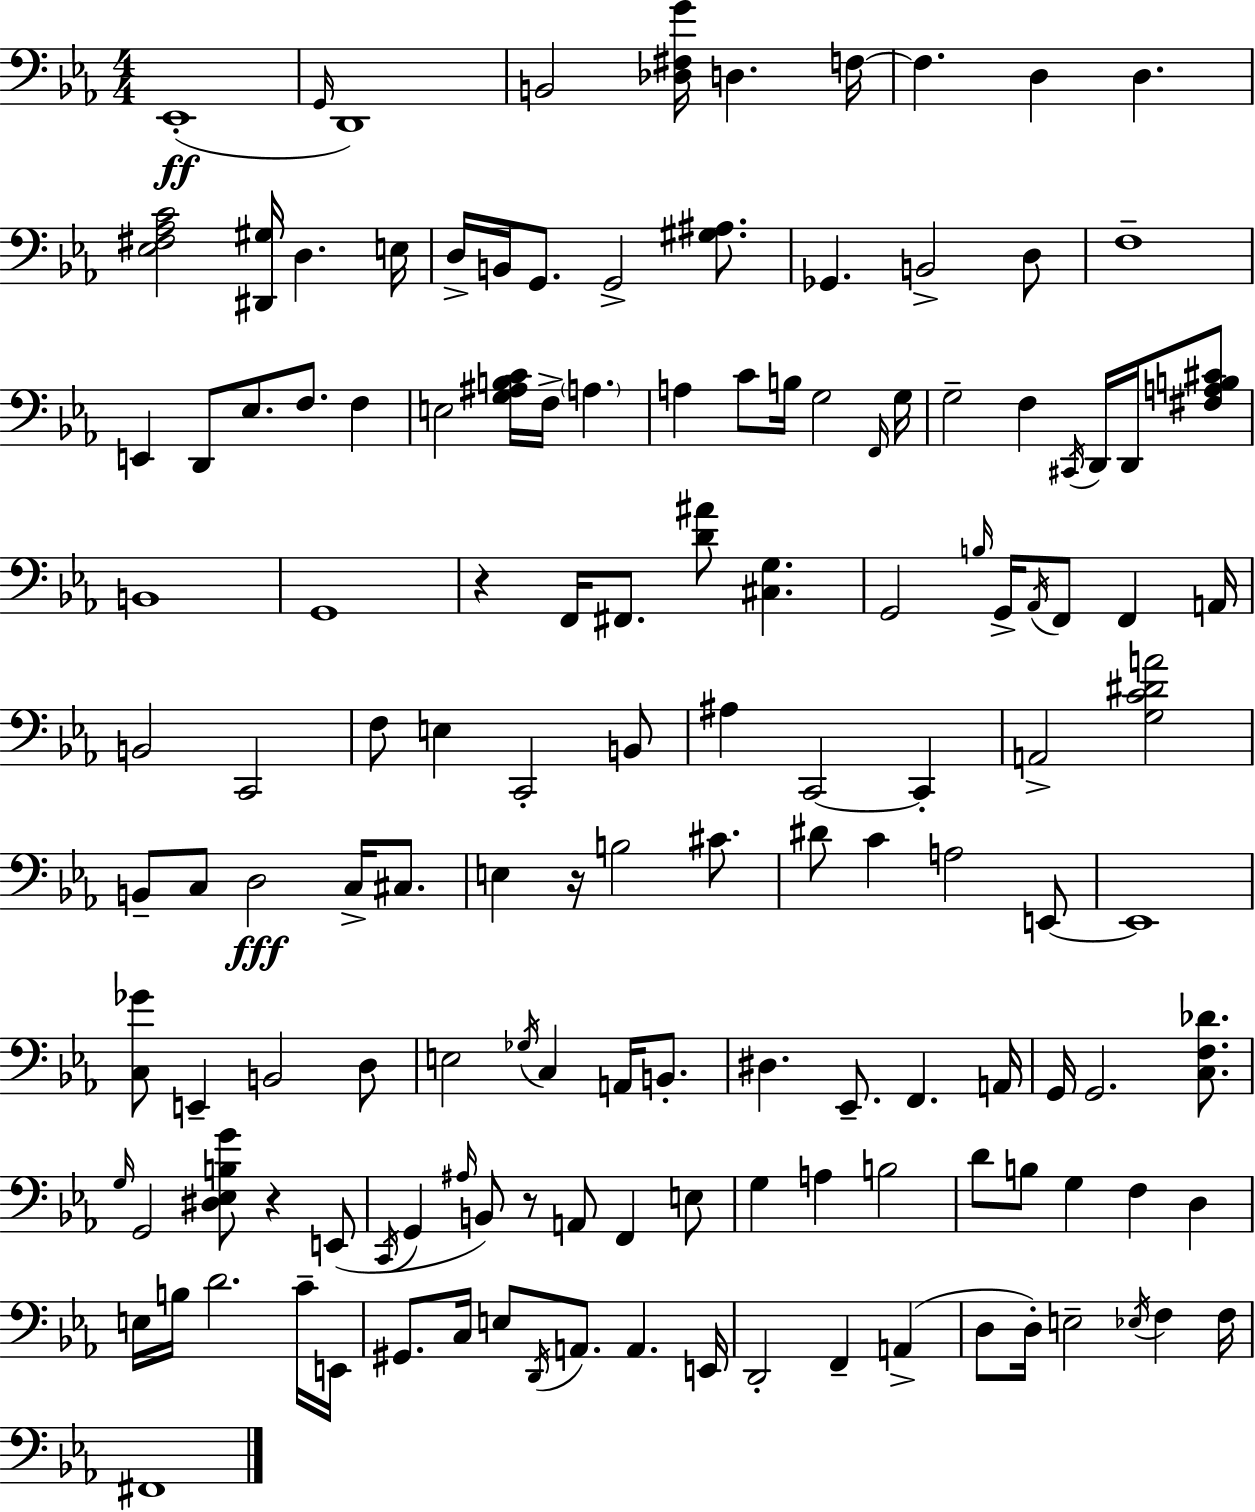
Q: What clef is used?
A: bass